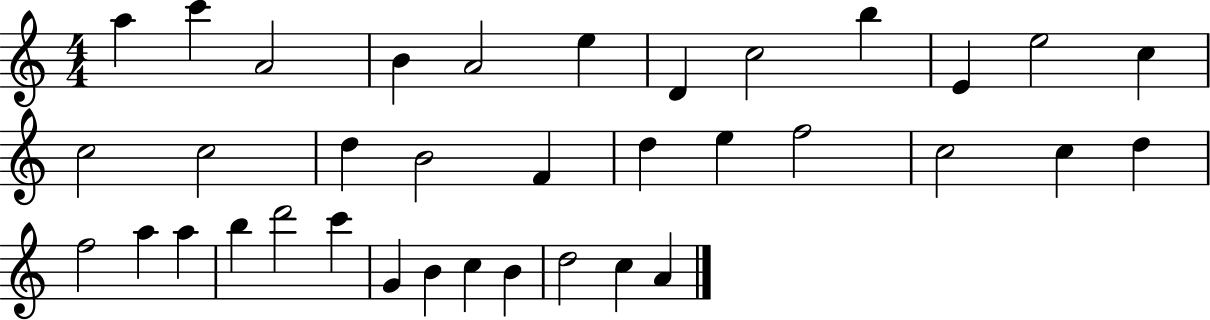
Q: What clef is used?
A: treble